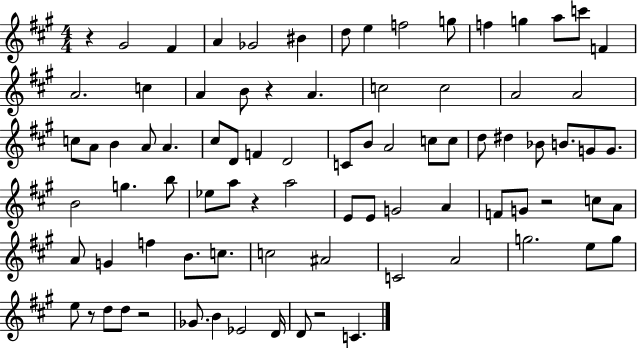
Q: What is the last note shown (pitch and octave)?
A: C4